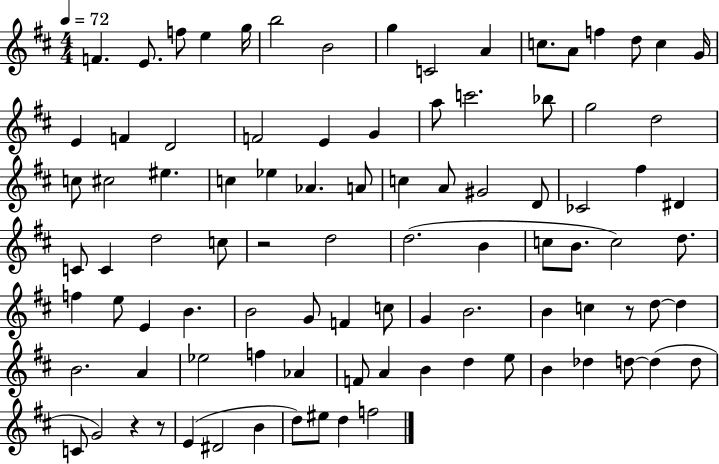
X:1
T:
M:4/4
L:1/8
Q:1/4=72
K:D
=F3 E3/2 =f e2 g/2 | b4 B4 | g2 =C4 A2 | =c3/2 A =f2 d =c2 G/2 |
E2 =F2 D4 | =F4 E2 G2 | a =c'6 _b | g4 d4 |
=c ^c4 ^e3 | =c2 _e2 _A3 =A | =c2 A ^G4 D | _C4 f2 ^D2 |
=C =C2 d4 =c | z4 d4 | (d6 B2 | =c B3/2 =c4) d3/2 |
=f2 e E2 B3 | B4 G =F2 =c | G2 B6 | B2 =c2 z d- d2 |
B6 A2 | _e4 =f2 _A2 | =F A2 B2 d2 e | B2 _d2 =d- (=d2 =d |
=C G4) z2 z | (E2 ^D4 B2 | d) ^e d2 =f4 |]